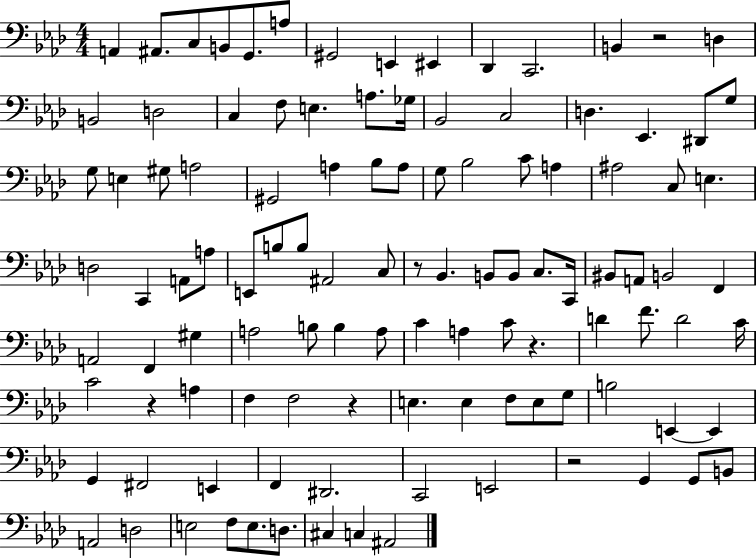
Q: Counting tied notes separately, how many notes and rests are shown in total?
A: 110